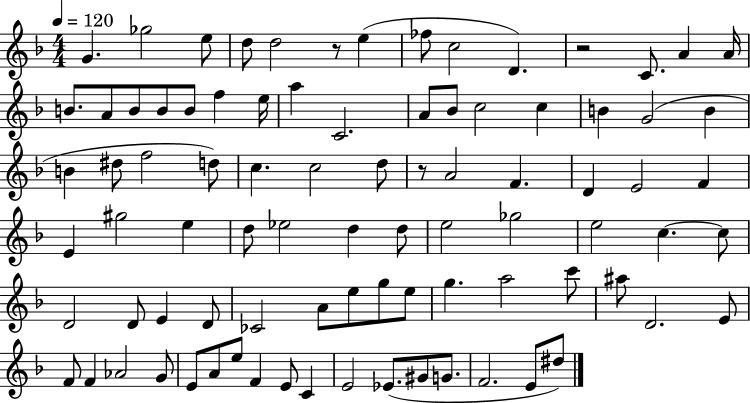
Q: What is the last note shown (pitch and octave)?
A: D#5